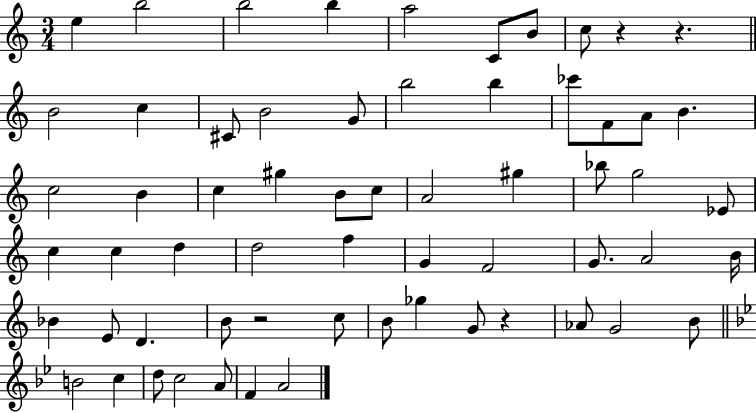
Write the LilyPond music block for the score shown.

{
  \clef treble
  \numericTimeSignature
  \time 3/4
  \key c \major
  e''4 b''2 | b''2 b''4 | a''2 c'8 b'8 | c''8 r4 r4. | \break \bar "||" \break \key c \major b'2 c''4 | cis'8 b'2 g'8 | b''2 b''4 | ces'''8 f'8 a'8 b'4. | \break c''2 b'4 | c''4 gis''4 b'8 c''8 | a'2 gis''4 | bes''8 g''2 ees'8 | \break c''4 c''4 d''4 | d''2 f''4 | g'4 f'2 | g'8. a'2 b'16 | \break bes'4 e'8 d'4. | b'8 r2 c''8 | b'8 ges''4 g'8 r4 | aes'8 g'2 b'8 | \break \bar "||" \break \key bes \major b'2 c''4 | d''8 c''2 a'8 | f'4 a'2 | \bar "|."
}